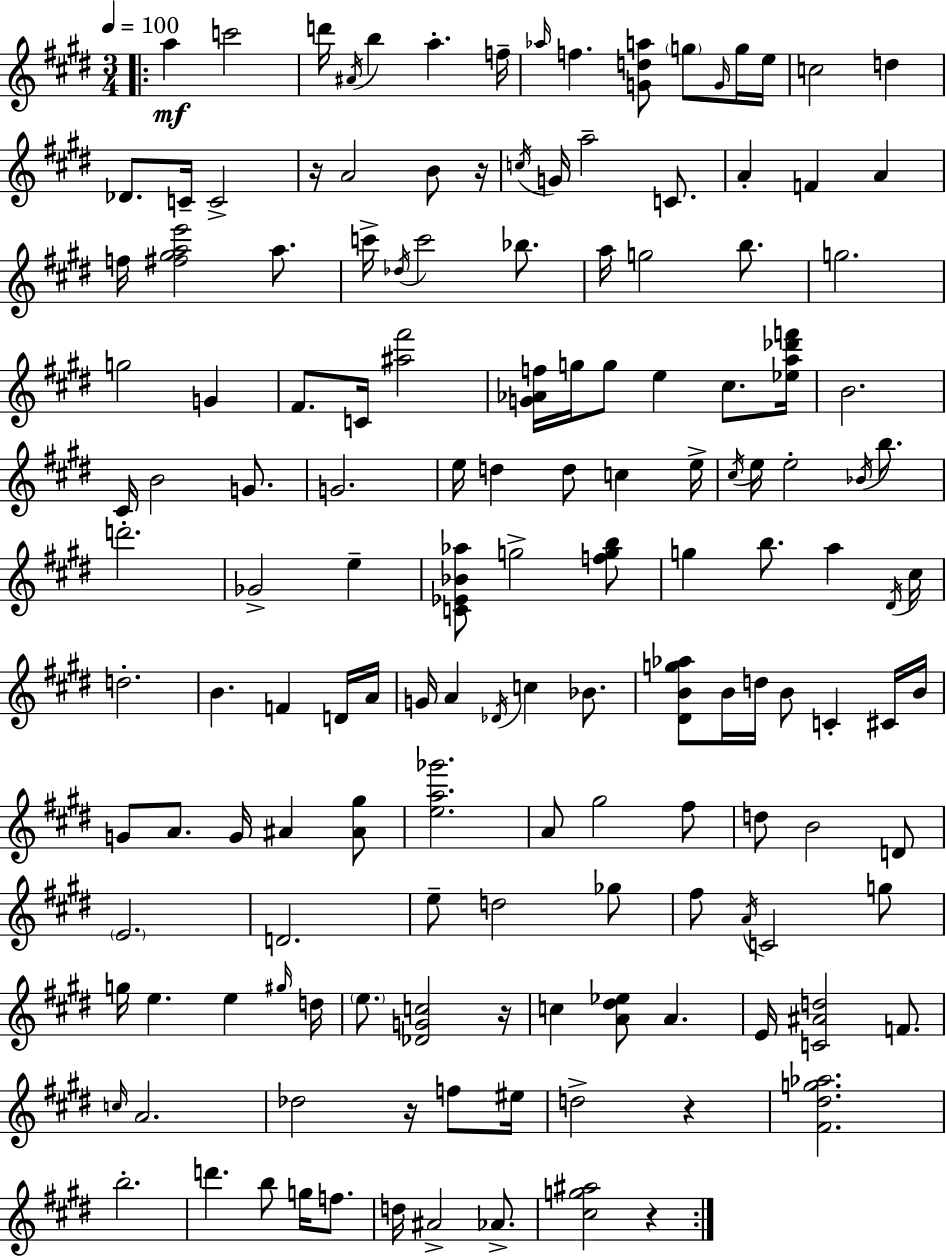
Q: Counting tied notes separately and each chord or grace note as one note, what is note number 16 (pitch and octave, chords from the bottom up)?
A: D5